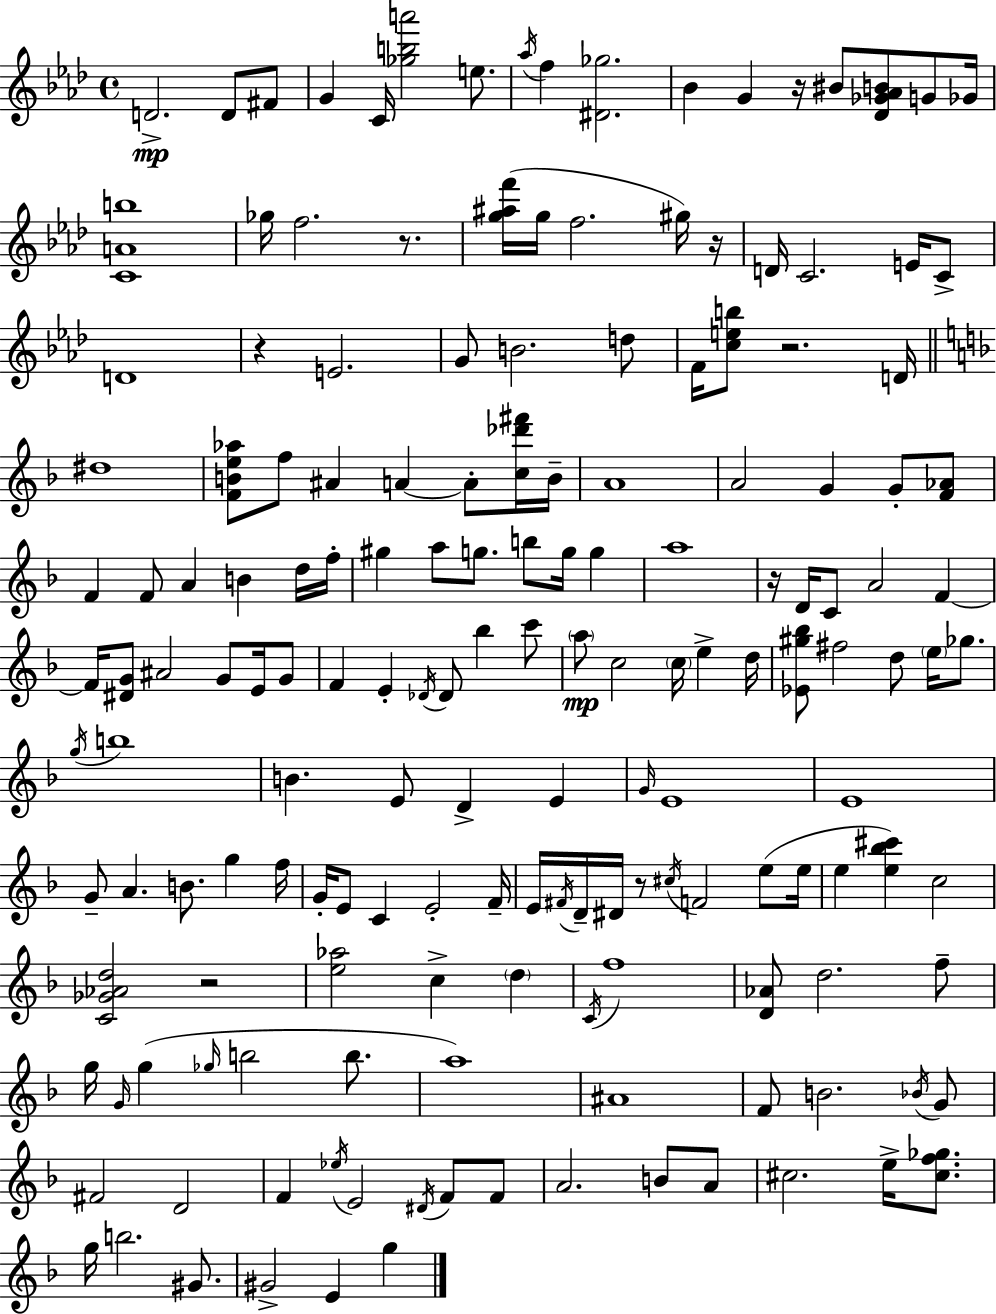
D4/h. D4/e F#4/e G4/q C4/s [Gb5,B5,A6]/h E5/e. {Ab5/s} F5/q [D#4,Gb5]/h. Bb4/q G4/q R/s B#4/e [Db4,Gb4,Ab4,B4]/e G4/e Gb4/s [C4,A4,B5]/w Gb5/s F5/h. R/e. [G5,A#5,F6]/s G5/s F5/h. G#5/s R/s D4/s C4/h. E4/s C4/e D4/w R/q E4/h. G4/e B4/h. D5/e F4/s [C5,E5,B5]/e R/h. D4/s D#5/w [F4,B4,E5,Ab5]/e F5/e A#4/q A4/q A4/e [C5,Db6,F#6]/s B4/s A4/w A4/h G4/q G4/e [F4,Ab4]/e F4/q F4/e A4/q B4/q D5/s F5/s G#5/q A5/e G5/e. B5/e G5/s G5/q A5/w R/s D4/s C4/e A4/h F4/q F4/s [D#4,G4]/e A#4/h G4/e E4/s G4/e F4/q E4/q {Db4/s} Db4/e Bb5/q C6/e A5/e C5/h C5/s E5/q D5/s [Eb4,G#5,Bb5]/e F#5/h D5/e E5/s Gb5/e. {G5/s} B5/w B4/q. E4/e D4/q E4/q {G4/s} E4/w E4/w G4/e A4/q. B4/e. G5/q F5/s G4/s E4/e C4/q E4/h F4/s E4/s {F#4/s} D4/s D#4/s R/e {C#5/s} F4/h E5/e E5/s E5/q [E5,Bb5,C#6]/q C5/h [C4,Gb4,Ab4,D5]/h R/h [E5,Ab5]/h C5/q D5/q {C4/s} F5/w [D4,Ab4]/e D5/h. F5/e G5/s {G4/s} G5/q {Gb5/s} B5/h B5/e. A5/w A#4/w F4/e B4/h. {Bb4/s} G4/e F#4/h D4/h F4/q {Eb5/s} E4/h {D#4/s} F4/e F4/e A4/h. B4/e A4/e C#5/h. E5/s [C#5,F5,Gb5]/e. G5/s B5/h. G#4/e. G#4/h E4/q G5/q